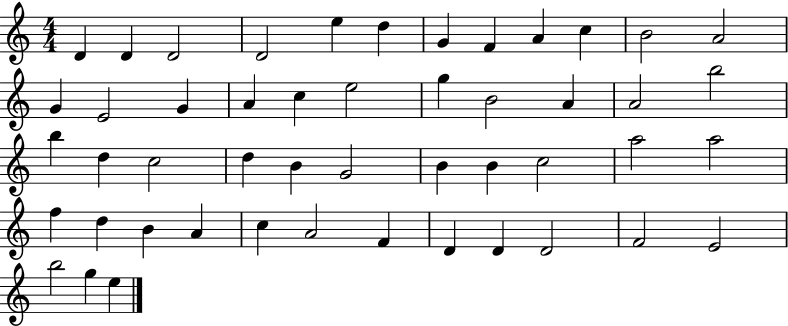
X:1
T:
M:4/4
L:1/8
K:C
D2 D2 D4 | D4 e2 d2 | G2 F2 A2 c2 | B4 A4 |
G2 E4 G2 | A2 c2 e4 | g2 B4 A2 | A4 b4 |
b2 d2 c4 | d2 B2 G4 | B2 B2 c4 | a4 a4 |
f2 d2 B2 A2 | c2 A4 F2 | D2 D2 D4 | F4 E4 |
b4 g2 e2 |]